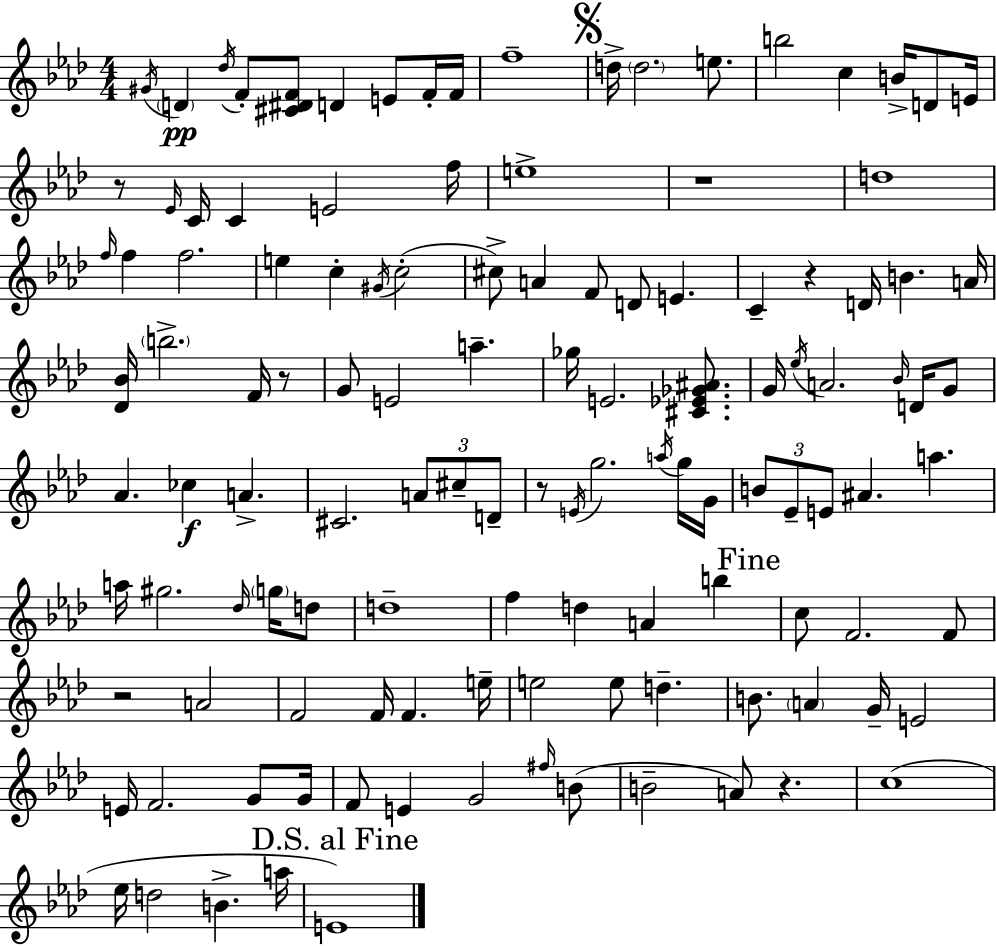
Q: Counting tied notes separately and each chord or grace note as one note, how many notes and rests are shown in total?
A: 122